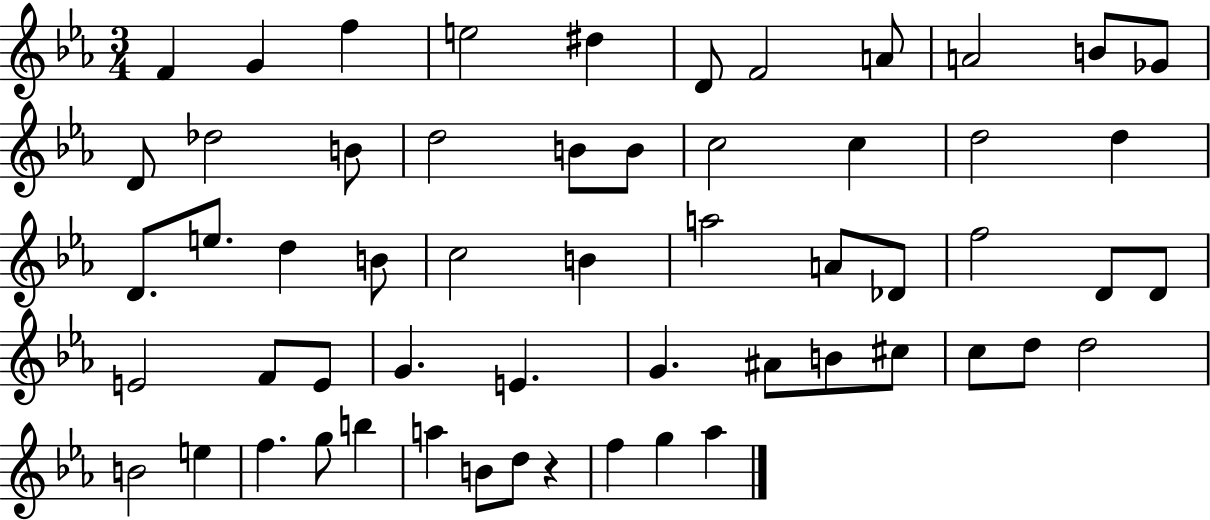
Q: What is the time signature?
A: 3/4